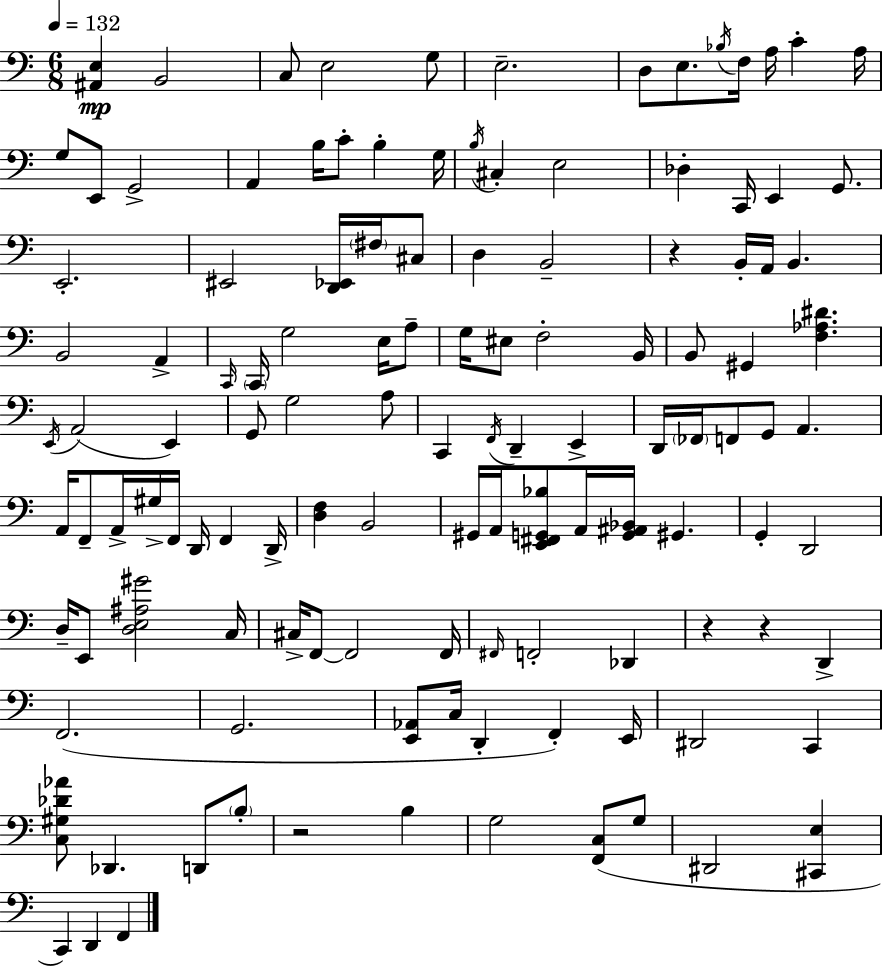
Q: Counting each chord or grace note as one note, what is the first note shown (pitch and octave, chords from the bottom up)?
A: [A#2,E3]